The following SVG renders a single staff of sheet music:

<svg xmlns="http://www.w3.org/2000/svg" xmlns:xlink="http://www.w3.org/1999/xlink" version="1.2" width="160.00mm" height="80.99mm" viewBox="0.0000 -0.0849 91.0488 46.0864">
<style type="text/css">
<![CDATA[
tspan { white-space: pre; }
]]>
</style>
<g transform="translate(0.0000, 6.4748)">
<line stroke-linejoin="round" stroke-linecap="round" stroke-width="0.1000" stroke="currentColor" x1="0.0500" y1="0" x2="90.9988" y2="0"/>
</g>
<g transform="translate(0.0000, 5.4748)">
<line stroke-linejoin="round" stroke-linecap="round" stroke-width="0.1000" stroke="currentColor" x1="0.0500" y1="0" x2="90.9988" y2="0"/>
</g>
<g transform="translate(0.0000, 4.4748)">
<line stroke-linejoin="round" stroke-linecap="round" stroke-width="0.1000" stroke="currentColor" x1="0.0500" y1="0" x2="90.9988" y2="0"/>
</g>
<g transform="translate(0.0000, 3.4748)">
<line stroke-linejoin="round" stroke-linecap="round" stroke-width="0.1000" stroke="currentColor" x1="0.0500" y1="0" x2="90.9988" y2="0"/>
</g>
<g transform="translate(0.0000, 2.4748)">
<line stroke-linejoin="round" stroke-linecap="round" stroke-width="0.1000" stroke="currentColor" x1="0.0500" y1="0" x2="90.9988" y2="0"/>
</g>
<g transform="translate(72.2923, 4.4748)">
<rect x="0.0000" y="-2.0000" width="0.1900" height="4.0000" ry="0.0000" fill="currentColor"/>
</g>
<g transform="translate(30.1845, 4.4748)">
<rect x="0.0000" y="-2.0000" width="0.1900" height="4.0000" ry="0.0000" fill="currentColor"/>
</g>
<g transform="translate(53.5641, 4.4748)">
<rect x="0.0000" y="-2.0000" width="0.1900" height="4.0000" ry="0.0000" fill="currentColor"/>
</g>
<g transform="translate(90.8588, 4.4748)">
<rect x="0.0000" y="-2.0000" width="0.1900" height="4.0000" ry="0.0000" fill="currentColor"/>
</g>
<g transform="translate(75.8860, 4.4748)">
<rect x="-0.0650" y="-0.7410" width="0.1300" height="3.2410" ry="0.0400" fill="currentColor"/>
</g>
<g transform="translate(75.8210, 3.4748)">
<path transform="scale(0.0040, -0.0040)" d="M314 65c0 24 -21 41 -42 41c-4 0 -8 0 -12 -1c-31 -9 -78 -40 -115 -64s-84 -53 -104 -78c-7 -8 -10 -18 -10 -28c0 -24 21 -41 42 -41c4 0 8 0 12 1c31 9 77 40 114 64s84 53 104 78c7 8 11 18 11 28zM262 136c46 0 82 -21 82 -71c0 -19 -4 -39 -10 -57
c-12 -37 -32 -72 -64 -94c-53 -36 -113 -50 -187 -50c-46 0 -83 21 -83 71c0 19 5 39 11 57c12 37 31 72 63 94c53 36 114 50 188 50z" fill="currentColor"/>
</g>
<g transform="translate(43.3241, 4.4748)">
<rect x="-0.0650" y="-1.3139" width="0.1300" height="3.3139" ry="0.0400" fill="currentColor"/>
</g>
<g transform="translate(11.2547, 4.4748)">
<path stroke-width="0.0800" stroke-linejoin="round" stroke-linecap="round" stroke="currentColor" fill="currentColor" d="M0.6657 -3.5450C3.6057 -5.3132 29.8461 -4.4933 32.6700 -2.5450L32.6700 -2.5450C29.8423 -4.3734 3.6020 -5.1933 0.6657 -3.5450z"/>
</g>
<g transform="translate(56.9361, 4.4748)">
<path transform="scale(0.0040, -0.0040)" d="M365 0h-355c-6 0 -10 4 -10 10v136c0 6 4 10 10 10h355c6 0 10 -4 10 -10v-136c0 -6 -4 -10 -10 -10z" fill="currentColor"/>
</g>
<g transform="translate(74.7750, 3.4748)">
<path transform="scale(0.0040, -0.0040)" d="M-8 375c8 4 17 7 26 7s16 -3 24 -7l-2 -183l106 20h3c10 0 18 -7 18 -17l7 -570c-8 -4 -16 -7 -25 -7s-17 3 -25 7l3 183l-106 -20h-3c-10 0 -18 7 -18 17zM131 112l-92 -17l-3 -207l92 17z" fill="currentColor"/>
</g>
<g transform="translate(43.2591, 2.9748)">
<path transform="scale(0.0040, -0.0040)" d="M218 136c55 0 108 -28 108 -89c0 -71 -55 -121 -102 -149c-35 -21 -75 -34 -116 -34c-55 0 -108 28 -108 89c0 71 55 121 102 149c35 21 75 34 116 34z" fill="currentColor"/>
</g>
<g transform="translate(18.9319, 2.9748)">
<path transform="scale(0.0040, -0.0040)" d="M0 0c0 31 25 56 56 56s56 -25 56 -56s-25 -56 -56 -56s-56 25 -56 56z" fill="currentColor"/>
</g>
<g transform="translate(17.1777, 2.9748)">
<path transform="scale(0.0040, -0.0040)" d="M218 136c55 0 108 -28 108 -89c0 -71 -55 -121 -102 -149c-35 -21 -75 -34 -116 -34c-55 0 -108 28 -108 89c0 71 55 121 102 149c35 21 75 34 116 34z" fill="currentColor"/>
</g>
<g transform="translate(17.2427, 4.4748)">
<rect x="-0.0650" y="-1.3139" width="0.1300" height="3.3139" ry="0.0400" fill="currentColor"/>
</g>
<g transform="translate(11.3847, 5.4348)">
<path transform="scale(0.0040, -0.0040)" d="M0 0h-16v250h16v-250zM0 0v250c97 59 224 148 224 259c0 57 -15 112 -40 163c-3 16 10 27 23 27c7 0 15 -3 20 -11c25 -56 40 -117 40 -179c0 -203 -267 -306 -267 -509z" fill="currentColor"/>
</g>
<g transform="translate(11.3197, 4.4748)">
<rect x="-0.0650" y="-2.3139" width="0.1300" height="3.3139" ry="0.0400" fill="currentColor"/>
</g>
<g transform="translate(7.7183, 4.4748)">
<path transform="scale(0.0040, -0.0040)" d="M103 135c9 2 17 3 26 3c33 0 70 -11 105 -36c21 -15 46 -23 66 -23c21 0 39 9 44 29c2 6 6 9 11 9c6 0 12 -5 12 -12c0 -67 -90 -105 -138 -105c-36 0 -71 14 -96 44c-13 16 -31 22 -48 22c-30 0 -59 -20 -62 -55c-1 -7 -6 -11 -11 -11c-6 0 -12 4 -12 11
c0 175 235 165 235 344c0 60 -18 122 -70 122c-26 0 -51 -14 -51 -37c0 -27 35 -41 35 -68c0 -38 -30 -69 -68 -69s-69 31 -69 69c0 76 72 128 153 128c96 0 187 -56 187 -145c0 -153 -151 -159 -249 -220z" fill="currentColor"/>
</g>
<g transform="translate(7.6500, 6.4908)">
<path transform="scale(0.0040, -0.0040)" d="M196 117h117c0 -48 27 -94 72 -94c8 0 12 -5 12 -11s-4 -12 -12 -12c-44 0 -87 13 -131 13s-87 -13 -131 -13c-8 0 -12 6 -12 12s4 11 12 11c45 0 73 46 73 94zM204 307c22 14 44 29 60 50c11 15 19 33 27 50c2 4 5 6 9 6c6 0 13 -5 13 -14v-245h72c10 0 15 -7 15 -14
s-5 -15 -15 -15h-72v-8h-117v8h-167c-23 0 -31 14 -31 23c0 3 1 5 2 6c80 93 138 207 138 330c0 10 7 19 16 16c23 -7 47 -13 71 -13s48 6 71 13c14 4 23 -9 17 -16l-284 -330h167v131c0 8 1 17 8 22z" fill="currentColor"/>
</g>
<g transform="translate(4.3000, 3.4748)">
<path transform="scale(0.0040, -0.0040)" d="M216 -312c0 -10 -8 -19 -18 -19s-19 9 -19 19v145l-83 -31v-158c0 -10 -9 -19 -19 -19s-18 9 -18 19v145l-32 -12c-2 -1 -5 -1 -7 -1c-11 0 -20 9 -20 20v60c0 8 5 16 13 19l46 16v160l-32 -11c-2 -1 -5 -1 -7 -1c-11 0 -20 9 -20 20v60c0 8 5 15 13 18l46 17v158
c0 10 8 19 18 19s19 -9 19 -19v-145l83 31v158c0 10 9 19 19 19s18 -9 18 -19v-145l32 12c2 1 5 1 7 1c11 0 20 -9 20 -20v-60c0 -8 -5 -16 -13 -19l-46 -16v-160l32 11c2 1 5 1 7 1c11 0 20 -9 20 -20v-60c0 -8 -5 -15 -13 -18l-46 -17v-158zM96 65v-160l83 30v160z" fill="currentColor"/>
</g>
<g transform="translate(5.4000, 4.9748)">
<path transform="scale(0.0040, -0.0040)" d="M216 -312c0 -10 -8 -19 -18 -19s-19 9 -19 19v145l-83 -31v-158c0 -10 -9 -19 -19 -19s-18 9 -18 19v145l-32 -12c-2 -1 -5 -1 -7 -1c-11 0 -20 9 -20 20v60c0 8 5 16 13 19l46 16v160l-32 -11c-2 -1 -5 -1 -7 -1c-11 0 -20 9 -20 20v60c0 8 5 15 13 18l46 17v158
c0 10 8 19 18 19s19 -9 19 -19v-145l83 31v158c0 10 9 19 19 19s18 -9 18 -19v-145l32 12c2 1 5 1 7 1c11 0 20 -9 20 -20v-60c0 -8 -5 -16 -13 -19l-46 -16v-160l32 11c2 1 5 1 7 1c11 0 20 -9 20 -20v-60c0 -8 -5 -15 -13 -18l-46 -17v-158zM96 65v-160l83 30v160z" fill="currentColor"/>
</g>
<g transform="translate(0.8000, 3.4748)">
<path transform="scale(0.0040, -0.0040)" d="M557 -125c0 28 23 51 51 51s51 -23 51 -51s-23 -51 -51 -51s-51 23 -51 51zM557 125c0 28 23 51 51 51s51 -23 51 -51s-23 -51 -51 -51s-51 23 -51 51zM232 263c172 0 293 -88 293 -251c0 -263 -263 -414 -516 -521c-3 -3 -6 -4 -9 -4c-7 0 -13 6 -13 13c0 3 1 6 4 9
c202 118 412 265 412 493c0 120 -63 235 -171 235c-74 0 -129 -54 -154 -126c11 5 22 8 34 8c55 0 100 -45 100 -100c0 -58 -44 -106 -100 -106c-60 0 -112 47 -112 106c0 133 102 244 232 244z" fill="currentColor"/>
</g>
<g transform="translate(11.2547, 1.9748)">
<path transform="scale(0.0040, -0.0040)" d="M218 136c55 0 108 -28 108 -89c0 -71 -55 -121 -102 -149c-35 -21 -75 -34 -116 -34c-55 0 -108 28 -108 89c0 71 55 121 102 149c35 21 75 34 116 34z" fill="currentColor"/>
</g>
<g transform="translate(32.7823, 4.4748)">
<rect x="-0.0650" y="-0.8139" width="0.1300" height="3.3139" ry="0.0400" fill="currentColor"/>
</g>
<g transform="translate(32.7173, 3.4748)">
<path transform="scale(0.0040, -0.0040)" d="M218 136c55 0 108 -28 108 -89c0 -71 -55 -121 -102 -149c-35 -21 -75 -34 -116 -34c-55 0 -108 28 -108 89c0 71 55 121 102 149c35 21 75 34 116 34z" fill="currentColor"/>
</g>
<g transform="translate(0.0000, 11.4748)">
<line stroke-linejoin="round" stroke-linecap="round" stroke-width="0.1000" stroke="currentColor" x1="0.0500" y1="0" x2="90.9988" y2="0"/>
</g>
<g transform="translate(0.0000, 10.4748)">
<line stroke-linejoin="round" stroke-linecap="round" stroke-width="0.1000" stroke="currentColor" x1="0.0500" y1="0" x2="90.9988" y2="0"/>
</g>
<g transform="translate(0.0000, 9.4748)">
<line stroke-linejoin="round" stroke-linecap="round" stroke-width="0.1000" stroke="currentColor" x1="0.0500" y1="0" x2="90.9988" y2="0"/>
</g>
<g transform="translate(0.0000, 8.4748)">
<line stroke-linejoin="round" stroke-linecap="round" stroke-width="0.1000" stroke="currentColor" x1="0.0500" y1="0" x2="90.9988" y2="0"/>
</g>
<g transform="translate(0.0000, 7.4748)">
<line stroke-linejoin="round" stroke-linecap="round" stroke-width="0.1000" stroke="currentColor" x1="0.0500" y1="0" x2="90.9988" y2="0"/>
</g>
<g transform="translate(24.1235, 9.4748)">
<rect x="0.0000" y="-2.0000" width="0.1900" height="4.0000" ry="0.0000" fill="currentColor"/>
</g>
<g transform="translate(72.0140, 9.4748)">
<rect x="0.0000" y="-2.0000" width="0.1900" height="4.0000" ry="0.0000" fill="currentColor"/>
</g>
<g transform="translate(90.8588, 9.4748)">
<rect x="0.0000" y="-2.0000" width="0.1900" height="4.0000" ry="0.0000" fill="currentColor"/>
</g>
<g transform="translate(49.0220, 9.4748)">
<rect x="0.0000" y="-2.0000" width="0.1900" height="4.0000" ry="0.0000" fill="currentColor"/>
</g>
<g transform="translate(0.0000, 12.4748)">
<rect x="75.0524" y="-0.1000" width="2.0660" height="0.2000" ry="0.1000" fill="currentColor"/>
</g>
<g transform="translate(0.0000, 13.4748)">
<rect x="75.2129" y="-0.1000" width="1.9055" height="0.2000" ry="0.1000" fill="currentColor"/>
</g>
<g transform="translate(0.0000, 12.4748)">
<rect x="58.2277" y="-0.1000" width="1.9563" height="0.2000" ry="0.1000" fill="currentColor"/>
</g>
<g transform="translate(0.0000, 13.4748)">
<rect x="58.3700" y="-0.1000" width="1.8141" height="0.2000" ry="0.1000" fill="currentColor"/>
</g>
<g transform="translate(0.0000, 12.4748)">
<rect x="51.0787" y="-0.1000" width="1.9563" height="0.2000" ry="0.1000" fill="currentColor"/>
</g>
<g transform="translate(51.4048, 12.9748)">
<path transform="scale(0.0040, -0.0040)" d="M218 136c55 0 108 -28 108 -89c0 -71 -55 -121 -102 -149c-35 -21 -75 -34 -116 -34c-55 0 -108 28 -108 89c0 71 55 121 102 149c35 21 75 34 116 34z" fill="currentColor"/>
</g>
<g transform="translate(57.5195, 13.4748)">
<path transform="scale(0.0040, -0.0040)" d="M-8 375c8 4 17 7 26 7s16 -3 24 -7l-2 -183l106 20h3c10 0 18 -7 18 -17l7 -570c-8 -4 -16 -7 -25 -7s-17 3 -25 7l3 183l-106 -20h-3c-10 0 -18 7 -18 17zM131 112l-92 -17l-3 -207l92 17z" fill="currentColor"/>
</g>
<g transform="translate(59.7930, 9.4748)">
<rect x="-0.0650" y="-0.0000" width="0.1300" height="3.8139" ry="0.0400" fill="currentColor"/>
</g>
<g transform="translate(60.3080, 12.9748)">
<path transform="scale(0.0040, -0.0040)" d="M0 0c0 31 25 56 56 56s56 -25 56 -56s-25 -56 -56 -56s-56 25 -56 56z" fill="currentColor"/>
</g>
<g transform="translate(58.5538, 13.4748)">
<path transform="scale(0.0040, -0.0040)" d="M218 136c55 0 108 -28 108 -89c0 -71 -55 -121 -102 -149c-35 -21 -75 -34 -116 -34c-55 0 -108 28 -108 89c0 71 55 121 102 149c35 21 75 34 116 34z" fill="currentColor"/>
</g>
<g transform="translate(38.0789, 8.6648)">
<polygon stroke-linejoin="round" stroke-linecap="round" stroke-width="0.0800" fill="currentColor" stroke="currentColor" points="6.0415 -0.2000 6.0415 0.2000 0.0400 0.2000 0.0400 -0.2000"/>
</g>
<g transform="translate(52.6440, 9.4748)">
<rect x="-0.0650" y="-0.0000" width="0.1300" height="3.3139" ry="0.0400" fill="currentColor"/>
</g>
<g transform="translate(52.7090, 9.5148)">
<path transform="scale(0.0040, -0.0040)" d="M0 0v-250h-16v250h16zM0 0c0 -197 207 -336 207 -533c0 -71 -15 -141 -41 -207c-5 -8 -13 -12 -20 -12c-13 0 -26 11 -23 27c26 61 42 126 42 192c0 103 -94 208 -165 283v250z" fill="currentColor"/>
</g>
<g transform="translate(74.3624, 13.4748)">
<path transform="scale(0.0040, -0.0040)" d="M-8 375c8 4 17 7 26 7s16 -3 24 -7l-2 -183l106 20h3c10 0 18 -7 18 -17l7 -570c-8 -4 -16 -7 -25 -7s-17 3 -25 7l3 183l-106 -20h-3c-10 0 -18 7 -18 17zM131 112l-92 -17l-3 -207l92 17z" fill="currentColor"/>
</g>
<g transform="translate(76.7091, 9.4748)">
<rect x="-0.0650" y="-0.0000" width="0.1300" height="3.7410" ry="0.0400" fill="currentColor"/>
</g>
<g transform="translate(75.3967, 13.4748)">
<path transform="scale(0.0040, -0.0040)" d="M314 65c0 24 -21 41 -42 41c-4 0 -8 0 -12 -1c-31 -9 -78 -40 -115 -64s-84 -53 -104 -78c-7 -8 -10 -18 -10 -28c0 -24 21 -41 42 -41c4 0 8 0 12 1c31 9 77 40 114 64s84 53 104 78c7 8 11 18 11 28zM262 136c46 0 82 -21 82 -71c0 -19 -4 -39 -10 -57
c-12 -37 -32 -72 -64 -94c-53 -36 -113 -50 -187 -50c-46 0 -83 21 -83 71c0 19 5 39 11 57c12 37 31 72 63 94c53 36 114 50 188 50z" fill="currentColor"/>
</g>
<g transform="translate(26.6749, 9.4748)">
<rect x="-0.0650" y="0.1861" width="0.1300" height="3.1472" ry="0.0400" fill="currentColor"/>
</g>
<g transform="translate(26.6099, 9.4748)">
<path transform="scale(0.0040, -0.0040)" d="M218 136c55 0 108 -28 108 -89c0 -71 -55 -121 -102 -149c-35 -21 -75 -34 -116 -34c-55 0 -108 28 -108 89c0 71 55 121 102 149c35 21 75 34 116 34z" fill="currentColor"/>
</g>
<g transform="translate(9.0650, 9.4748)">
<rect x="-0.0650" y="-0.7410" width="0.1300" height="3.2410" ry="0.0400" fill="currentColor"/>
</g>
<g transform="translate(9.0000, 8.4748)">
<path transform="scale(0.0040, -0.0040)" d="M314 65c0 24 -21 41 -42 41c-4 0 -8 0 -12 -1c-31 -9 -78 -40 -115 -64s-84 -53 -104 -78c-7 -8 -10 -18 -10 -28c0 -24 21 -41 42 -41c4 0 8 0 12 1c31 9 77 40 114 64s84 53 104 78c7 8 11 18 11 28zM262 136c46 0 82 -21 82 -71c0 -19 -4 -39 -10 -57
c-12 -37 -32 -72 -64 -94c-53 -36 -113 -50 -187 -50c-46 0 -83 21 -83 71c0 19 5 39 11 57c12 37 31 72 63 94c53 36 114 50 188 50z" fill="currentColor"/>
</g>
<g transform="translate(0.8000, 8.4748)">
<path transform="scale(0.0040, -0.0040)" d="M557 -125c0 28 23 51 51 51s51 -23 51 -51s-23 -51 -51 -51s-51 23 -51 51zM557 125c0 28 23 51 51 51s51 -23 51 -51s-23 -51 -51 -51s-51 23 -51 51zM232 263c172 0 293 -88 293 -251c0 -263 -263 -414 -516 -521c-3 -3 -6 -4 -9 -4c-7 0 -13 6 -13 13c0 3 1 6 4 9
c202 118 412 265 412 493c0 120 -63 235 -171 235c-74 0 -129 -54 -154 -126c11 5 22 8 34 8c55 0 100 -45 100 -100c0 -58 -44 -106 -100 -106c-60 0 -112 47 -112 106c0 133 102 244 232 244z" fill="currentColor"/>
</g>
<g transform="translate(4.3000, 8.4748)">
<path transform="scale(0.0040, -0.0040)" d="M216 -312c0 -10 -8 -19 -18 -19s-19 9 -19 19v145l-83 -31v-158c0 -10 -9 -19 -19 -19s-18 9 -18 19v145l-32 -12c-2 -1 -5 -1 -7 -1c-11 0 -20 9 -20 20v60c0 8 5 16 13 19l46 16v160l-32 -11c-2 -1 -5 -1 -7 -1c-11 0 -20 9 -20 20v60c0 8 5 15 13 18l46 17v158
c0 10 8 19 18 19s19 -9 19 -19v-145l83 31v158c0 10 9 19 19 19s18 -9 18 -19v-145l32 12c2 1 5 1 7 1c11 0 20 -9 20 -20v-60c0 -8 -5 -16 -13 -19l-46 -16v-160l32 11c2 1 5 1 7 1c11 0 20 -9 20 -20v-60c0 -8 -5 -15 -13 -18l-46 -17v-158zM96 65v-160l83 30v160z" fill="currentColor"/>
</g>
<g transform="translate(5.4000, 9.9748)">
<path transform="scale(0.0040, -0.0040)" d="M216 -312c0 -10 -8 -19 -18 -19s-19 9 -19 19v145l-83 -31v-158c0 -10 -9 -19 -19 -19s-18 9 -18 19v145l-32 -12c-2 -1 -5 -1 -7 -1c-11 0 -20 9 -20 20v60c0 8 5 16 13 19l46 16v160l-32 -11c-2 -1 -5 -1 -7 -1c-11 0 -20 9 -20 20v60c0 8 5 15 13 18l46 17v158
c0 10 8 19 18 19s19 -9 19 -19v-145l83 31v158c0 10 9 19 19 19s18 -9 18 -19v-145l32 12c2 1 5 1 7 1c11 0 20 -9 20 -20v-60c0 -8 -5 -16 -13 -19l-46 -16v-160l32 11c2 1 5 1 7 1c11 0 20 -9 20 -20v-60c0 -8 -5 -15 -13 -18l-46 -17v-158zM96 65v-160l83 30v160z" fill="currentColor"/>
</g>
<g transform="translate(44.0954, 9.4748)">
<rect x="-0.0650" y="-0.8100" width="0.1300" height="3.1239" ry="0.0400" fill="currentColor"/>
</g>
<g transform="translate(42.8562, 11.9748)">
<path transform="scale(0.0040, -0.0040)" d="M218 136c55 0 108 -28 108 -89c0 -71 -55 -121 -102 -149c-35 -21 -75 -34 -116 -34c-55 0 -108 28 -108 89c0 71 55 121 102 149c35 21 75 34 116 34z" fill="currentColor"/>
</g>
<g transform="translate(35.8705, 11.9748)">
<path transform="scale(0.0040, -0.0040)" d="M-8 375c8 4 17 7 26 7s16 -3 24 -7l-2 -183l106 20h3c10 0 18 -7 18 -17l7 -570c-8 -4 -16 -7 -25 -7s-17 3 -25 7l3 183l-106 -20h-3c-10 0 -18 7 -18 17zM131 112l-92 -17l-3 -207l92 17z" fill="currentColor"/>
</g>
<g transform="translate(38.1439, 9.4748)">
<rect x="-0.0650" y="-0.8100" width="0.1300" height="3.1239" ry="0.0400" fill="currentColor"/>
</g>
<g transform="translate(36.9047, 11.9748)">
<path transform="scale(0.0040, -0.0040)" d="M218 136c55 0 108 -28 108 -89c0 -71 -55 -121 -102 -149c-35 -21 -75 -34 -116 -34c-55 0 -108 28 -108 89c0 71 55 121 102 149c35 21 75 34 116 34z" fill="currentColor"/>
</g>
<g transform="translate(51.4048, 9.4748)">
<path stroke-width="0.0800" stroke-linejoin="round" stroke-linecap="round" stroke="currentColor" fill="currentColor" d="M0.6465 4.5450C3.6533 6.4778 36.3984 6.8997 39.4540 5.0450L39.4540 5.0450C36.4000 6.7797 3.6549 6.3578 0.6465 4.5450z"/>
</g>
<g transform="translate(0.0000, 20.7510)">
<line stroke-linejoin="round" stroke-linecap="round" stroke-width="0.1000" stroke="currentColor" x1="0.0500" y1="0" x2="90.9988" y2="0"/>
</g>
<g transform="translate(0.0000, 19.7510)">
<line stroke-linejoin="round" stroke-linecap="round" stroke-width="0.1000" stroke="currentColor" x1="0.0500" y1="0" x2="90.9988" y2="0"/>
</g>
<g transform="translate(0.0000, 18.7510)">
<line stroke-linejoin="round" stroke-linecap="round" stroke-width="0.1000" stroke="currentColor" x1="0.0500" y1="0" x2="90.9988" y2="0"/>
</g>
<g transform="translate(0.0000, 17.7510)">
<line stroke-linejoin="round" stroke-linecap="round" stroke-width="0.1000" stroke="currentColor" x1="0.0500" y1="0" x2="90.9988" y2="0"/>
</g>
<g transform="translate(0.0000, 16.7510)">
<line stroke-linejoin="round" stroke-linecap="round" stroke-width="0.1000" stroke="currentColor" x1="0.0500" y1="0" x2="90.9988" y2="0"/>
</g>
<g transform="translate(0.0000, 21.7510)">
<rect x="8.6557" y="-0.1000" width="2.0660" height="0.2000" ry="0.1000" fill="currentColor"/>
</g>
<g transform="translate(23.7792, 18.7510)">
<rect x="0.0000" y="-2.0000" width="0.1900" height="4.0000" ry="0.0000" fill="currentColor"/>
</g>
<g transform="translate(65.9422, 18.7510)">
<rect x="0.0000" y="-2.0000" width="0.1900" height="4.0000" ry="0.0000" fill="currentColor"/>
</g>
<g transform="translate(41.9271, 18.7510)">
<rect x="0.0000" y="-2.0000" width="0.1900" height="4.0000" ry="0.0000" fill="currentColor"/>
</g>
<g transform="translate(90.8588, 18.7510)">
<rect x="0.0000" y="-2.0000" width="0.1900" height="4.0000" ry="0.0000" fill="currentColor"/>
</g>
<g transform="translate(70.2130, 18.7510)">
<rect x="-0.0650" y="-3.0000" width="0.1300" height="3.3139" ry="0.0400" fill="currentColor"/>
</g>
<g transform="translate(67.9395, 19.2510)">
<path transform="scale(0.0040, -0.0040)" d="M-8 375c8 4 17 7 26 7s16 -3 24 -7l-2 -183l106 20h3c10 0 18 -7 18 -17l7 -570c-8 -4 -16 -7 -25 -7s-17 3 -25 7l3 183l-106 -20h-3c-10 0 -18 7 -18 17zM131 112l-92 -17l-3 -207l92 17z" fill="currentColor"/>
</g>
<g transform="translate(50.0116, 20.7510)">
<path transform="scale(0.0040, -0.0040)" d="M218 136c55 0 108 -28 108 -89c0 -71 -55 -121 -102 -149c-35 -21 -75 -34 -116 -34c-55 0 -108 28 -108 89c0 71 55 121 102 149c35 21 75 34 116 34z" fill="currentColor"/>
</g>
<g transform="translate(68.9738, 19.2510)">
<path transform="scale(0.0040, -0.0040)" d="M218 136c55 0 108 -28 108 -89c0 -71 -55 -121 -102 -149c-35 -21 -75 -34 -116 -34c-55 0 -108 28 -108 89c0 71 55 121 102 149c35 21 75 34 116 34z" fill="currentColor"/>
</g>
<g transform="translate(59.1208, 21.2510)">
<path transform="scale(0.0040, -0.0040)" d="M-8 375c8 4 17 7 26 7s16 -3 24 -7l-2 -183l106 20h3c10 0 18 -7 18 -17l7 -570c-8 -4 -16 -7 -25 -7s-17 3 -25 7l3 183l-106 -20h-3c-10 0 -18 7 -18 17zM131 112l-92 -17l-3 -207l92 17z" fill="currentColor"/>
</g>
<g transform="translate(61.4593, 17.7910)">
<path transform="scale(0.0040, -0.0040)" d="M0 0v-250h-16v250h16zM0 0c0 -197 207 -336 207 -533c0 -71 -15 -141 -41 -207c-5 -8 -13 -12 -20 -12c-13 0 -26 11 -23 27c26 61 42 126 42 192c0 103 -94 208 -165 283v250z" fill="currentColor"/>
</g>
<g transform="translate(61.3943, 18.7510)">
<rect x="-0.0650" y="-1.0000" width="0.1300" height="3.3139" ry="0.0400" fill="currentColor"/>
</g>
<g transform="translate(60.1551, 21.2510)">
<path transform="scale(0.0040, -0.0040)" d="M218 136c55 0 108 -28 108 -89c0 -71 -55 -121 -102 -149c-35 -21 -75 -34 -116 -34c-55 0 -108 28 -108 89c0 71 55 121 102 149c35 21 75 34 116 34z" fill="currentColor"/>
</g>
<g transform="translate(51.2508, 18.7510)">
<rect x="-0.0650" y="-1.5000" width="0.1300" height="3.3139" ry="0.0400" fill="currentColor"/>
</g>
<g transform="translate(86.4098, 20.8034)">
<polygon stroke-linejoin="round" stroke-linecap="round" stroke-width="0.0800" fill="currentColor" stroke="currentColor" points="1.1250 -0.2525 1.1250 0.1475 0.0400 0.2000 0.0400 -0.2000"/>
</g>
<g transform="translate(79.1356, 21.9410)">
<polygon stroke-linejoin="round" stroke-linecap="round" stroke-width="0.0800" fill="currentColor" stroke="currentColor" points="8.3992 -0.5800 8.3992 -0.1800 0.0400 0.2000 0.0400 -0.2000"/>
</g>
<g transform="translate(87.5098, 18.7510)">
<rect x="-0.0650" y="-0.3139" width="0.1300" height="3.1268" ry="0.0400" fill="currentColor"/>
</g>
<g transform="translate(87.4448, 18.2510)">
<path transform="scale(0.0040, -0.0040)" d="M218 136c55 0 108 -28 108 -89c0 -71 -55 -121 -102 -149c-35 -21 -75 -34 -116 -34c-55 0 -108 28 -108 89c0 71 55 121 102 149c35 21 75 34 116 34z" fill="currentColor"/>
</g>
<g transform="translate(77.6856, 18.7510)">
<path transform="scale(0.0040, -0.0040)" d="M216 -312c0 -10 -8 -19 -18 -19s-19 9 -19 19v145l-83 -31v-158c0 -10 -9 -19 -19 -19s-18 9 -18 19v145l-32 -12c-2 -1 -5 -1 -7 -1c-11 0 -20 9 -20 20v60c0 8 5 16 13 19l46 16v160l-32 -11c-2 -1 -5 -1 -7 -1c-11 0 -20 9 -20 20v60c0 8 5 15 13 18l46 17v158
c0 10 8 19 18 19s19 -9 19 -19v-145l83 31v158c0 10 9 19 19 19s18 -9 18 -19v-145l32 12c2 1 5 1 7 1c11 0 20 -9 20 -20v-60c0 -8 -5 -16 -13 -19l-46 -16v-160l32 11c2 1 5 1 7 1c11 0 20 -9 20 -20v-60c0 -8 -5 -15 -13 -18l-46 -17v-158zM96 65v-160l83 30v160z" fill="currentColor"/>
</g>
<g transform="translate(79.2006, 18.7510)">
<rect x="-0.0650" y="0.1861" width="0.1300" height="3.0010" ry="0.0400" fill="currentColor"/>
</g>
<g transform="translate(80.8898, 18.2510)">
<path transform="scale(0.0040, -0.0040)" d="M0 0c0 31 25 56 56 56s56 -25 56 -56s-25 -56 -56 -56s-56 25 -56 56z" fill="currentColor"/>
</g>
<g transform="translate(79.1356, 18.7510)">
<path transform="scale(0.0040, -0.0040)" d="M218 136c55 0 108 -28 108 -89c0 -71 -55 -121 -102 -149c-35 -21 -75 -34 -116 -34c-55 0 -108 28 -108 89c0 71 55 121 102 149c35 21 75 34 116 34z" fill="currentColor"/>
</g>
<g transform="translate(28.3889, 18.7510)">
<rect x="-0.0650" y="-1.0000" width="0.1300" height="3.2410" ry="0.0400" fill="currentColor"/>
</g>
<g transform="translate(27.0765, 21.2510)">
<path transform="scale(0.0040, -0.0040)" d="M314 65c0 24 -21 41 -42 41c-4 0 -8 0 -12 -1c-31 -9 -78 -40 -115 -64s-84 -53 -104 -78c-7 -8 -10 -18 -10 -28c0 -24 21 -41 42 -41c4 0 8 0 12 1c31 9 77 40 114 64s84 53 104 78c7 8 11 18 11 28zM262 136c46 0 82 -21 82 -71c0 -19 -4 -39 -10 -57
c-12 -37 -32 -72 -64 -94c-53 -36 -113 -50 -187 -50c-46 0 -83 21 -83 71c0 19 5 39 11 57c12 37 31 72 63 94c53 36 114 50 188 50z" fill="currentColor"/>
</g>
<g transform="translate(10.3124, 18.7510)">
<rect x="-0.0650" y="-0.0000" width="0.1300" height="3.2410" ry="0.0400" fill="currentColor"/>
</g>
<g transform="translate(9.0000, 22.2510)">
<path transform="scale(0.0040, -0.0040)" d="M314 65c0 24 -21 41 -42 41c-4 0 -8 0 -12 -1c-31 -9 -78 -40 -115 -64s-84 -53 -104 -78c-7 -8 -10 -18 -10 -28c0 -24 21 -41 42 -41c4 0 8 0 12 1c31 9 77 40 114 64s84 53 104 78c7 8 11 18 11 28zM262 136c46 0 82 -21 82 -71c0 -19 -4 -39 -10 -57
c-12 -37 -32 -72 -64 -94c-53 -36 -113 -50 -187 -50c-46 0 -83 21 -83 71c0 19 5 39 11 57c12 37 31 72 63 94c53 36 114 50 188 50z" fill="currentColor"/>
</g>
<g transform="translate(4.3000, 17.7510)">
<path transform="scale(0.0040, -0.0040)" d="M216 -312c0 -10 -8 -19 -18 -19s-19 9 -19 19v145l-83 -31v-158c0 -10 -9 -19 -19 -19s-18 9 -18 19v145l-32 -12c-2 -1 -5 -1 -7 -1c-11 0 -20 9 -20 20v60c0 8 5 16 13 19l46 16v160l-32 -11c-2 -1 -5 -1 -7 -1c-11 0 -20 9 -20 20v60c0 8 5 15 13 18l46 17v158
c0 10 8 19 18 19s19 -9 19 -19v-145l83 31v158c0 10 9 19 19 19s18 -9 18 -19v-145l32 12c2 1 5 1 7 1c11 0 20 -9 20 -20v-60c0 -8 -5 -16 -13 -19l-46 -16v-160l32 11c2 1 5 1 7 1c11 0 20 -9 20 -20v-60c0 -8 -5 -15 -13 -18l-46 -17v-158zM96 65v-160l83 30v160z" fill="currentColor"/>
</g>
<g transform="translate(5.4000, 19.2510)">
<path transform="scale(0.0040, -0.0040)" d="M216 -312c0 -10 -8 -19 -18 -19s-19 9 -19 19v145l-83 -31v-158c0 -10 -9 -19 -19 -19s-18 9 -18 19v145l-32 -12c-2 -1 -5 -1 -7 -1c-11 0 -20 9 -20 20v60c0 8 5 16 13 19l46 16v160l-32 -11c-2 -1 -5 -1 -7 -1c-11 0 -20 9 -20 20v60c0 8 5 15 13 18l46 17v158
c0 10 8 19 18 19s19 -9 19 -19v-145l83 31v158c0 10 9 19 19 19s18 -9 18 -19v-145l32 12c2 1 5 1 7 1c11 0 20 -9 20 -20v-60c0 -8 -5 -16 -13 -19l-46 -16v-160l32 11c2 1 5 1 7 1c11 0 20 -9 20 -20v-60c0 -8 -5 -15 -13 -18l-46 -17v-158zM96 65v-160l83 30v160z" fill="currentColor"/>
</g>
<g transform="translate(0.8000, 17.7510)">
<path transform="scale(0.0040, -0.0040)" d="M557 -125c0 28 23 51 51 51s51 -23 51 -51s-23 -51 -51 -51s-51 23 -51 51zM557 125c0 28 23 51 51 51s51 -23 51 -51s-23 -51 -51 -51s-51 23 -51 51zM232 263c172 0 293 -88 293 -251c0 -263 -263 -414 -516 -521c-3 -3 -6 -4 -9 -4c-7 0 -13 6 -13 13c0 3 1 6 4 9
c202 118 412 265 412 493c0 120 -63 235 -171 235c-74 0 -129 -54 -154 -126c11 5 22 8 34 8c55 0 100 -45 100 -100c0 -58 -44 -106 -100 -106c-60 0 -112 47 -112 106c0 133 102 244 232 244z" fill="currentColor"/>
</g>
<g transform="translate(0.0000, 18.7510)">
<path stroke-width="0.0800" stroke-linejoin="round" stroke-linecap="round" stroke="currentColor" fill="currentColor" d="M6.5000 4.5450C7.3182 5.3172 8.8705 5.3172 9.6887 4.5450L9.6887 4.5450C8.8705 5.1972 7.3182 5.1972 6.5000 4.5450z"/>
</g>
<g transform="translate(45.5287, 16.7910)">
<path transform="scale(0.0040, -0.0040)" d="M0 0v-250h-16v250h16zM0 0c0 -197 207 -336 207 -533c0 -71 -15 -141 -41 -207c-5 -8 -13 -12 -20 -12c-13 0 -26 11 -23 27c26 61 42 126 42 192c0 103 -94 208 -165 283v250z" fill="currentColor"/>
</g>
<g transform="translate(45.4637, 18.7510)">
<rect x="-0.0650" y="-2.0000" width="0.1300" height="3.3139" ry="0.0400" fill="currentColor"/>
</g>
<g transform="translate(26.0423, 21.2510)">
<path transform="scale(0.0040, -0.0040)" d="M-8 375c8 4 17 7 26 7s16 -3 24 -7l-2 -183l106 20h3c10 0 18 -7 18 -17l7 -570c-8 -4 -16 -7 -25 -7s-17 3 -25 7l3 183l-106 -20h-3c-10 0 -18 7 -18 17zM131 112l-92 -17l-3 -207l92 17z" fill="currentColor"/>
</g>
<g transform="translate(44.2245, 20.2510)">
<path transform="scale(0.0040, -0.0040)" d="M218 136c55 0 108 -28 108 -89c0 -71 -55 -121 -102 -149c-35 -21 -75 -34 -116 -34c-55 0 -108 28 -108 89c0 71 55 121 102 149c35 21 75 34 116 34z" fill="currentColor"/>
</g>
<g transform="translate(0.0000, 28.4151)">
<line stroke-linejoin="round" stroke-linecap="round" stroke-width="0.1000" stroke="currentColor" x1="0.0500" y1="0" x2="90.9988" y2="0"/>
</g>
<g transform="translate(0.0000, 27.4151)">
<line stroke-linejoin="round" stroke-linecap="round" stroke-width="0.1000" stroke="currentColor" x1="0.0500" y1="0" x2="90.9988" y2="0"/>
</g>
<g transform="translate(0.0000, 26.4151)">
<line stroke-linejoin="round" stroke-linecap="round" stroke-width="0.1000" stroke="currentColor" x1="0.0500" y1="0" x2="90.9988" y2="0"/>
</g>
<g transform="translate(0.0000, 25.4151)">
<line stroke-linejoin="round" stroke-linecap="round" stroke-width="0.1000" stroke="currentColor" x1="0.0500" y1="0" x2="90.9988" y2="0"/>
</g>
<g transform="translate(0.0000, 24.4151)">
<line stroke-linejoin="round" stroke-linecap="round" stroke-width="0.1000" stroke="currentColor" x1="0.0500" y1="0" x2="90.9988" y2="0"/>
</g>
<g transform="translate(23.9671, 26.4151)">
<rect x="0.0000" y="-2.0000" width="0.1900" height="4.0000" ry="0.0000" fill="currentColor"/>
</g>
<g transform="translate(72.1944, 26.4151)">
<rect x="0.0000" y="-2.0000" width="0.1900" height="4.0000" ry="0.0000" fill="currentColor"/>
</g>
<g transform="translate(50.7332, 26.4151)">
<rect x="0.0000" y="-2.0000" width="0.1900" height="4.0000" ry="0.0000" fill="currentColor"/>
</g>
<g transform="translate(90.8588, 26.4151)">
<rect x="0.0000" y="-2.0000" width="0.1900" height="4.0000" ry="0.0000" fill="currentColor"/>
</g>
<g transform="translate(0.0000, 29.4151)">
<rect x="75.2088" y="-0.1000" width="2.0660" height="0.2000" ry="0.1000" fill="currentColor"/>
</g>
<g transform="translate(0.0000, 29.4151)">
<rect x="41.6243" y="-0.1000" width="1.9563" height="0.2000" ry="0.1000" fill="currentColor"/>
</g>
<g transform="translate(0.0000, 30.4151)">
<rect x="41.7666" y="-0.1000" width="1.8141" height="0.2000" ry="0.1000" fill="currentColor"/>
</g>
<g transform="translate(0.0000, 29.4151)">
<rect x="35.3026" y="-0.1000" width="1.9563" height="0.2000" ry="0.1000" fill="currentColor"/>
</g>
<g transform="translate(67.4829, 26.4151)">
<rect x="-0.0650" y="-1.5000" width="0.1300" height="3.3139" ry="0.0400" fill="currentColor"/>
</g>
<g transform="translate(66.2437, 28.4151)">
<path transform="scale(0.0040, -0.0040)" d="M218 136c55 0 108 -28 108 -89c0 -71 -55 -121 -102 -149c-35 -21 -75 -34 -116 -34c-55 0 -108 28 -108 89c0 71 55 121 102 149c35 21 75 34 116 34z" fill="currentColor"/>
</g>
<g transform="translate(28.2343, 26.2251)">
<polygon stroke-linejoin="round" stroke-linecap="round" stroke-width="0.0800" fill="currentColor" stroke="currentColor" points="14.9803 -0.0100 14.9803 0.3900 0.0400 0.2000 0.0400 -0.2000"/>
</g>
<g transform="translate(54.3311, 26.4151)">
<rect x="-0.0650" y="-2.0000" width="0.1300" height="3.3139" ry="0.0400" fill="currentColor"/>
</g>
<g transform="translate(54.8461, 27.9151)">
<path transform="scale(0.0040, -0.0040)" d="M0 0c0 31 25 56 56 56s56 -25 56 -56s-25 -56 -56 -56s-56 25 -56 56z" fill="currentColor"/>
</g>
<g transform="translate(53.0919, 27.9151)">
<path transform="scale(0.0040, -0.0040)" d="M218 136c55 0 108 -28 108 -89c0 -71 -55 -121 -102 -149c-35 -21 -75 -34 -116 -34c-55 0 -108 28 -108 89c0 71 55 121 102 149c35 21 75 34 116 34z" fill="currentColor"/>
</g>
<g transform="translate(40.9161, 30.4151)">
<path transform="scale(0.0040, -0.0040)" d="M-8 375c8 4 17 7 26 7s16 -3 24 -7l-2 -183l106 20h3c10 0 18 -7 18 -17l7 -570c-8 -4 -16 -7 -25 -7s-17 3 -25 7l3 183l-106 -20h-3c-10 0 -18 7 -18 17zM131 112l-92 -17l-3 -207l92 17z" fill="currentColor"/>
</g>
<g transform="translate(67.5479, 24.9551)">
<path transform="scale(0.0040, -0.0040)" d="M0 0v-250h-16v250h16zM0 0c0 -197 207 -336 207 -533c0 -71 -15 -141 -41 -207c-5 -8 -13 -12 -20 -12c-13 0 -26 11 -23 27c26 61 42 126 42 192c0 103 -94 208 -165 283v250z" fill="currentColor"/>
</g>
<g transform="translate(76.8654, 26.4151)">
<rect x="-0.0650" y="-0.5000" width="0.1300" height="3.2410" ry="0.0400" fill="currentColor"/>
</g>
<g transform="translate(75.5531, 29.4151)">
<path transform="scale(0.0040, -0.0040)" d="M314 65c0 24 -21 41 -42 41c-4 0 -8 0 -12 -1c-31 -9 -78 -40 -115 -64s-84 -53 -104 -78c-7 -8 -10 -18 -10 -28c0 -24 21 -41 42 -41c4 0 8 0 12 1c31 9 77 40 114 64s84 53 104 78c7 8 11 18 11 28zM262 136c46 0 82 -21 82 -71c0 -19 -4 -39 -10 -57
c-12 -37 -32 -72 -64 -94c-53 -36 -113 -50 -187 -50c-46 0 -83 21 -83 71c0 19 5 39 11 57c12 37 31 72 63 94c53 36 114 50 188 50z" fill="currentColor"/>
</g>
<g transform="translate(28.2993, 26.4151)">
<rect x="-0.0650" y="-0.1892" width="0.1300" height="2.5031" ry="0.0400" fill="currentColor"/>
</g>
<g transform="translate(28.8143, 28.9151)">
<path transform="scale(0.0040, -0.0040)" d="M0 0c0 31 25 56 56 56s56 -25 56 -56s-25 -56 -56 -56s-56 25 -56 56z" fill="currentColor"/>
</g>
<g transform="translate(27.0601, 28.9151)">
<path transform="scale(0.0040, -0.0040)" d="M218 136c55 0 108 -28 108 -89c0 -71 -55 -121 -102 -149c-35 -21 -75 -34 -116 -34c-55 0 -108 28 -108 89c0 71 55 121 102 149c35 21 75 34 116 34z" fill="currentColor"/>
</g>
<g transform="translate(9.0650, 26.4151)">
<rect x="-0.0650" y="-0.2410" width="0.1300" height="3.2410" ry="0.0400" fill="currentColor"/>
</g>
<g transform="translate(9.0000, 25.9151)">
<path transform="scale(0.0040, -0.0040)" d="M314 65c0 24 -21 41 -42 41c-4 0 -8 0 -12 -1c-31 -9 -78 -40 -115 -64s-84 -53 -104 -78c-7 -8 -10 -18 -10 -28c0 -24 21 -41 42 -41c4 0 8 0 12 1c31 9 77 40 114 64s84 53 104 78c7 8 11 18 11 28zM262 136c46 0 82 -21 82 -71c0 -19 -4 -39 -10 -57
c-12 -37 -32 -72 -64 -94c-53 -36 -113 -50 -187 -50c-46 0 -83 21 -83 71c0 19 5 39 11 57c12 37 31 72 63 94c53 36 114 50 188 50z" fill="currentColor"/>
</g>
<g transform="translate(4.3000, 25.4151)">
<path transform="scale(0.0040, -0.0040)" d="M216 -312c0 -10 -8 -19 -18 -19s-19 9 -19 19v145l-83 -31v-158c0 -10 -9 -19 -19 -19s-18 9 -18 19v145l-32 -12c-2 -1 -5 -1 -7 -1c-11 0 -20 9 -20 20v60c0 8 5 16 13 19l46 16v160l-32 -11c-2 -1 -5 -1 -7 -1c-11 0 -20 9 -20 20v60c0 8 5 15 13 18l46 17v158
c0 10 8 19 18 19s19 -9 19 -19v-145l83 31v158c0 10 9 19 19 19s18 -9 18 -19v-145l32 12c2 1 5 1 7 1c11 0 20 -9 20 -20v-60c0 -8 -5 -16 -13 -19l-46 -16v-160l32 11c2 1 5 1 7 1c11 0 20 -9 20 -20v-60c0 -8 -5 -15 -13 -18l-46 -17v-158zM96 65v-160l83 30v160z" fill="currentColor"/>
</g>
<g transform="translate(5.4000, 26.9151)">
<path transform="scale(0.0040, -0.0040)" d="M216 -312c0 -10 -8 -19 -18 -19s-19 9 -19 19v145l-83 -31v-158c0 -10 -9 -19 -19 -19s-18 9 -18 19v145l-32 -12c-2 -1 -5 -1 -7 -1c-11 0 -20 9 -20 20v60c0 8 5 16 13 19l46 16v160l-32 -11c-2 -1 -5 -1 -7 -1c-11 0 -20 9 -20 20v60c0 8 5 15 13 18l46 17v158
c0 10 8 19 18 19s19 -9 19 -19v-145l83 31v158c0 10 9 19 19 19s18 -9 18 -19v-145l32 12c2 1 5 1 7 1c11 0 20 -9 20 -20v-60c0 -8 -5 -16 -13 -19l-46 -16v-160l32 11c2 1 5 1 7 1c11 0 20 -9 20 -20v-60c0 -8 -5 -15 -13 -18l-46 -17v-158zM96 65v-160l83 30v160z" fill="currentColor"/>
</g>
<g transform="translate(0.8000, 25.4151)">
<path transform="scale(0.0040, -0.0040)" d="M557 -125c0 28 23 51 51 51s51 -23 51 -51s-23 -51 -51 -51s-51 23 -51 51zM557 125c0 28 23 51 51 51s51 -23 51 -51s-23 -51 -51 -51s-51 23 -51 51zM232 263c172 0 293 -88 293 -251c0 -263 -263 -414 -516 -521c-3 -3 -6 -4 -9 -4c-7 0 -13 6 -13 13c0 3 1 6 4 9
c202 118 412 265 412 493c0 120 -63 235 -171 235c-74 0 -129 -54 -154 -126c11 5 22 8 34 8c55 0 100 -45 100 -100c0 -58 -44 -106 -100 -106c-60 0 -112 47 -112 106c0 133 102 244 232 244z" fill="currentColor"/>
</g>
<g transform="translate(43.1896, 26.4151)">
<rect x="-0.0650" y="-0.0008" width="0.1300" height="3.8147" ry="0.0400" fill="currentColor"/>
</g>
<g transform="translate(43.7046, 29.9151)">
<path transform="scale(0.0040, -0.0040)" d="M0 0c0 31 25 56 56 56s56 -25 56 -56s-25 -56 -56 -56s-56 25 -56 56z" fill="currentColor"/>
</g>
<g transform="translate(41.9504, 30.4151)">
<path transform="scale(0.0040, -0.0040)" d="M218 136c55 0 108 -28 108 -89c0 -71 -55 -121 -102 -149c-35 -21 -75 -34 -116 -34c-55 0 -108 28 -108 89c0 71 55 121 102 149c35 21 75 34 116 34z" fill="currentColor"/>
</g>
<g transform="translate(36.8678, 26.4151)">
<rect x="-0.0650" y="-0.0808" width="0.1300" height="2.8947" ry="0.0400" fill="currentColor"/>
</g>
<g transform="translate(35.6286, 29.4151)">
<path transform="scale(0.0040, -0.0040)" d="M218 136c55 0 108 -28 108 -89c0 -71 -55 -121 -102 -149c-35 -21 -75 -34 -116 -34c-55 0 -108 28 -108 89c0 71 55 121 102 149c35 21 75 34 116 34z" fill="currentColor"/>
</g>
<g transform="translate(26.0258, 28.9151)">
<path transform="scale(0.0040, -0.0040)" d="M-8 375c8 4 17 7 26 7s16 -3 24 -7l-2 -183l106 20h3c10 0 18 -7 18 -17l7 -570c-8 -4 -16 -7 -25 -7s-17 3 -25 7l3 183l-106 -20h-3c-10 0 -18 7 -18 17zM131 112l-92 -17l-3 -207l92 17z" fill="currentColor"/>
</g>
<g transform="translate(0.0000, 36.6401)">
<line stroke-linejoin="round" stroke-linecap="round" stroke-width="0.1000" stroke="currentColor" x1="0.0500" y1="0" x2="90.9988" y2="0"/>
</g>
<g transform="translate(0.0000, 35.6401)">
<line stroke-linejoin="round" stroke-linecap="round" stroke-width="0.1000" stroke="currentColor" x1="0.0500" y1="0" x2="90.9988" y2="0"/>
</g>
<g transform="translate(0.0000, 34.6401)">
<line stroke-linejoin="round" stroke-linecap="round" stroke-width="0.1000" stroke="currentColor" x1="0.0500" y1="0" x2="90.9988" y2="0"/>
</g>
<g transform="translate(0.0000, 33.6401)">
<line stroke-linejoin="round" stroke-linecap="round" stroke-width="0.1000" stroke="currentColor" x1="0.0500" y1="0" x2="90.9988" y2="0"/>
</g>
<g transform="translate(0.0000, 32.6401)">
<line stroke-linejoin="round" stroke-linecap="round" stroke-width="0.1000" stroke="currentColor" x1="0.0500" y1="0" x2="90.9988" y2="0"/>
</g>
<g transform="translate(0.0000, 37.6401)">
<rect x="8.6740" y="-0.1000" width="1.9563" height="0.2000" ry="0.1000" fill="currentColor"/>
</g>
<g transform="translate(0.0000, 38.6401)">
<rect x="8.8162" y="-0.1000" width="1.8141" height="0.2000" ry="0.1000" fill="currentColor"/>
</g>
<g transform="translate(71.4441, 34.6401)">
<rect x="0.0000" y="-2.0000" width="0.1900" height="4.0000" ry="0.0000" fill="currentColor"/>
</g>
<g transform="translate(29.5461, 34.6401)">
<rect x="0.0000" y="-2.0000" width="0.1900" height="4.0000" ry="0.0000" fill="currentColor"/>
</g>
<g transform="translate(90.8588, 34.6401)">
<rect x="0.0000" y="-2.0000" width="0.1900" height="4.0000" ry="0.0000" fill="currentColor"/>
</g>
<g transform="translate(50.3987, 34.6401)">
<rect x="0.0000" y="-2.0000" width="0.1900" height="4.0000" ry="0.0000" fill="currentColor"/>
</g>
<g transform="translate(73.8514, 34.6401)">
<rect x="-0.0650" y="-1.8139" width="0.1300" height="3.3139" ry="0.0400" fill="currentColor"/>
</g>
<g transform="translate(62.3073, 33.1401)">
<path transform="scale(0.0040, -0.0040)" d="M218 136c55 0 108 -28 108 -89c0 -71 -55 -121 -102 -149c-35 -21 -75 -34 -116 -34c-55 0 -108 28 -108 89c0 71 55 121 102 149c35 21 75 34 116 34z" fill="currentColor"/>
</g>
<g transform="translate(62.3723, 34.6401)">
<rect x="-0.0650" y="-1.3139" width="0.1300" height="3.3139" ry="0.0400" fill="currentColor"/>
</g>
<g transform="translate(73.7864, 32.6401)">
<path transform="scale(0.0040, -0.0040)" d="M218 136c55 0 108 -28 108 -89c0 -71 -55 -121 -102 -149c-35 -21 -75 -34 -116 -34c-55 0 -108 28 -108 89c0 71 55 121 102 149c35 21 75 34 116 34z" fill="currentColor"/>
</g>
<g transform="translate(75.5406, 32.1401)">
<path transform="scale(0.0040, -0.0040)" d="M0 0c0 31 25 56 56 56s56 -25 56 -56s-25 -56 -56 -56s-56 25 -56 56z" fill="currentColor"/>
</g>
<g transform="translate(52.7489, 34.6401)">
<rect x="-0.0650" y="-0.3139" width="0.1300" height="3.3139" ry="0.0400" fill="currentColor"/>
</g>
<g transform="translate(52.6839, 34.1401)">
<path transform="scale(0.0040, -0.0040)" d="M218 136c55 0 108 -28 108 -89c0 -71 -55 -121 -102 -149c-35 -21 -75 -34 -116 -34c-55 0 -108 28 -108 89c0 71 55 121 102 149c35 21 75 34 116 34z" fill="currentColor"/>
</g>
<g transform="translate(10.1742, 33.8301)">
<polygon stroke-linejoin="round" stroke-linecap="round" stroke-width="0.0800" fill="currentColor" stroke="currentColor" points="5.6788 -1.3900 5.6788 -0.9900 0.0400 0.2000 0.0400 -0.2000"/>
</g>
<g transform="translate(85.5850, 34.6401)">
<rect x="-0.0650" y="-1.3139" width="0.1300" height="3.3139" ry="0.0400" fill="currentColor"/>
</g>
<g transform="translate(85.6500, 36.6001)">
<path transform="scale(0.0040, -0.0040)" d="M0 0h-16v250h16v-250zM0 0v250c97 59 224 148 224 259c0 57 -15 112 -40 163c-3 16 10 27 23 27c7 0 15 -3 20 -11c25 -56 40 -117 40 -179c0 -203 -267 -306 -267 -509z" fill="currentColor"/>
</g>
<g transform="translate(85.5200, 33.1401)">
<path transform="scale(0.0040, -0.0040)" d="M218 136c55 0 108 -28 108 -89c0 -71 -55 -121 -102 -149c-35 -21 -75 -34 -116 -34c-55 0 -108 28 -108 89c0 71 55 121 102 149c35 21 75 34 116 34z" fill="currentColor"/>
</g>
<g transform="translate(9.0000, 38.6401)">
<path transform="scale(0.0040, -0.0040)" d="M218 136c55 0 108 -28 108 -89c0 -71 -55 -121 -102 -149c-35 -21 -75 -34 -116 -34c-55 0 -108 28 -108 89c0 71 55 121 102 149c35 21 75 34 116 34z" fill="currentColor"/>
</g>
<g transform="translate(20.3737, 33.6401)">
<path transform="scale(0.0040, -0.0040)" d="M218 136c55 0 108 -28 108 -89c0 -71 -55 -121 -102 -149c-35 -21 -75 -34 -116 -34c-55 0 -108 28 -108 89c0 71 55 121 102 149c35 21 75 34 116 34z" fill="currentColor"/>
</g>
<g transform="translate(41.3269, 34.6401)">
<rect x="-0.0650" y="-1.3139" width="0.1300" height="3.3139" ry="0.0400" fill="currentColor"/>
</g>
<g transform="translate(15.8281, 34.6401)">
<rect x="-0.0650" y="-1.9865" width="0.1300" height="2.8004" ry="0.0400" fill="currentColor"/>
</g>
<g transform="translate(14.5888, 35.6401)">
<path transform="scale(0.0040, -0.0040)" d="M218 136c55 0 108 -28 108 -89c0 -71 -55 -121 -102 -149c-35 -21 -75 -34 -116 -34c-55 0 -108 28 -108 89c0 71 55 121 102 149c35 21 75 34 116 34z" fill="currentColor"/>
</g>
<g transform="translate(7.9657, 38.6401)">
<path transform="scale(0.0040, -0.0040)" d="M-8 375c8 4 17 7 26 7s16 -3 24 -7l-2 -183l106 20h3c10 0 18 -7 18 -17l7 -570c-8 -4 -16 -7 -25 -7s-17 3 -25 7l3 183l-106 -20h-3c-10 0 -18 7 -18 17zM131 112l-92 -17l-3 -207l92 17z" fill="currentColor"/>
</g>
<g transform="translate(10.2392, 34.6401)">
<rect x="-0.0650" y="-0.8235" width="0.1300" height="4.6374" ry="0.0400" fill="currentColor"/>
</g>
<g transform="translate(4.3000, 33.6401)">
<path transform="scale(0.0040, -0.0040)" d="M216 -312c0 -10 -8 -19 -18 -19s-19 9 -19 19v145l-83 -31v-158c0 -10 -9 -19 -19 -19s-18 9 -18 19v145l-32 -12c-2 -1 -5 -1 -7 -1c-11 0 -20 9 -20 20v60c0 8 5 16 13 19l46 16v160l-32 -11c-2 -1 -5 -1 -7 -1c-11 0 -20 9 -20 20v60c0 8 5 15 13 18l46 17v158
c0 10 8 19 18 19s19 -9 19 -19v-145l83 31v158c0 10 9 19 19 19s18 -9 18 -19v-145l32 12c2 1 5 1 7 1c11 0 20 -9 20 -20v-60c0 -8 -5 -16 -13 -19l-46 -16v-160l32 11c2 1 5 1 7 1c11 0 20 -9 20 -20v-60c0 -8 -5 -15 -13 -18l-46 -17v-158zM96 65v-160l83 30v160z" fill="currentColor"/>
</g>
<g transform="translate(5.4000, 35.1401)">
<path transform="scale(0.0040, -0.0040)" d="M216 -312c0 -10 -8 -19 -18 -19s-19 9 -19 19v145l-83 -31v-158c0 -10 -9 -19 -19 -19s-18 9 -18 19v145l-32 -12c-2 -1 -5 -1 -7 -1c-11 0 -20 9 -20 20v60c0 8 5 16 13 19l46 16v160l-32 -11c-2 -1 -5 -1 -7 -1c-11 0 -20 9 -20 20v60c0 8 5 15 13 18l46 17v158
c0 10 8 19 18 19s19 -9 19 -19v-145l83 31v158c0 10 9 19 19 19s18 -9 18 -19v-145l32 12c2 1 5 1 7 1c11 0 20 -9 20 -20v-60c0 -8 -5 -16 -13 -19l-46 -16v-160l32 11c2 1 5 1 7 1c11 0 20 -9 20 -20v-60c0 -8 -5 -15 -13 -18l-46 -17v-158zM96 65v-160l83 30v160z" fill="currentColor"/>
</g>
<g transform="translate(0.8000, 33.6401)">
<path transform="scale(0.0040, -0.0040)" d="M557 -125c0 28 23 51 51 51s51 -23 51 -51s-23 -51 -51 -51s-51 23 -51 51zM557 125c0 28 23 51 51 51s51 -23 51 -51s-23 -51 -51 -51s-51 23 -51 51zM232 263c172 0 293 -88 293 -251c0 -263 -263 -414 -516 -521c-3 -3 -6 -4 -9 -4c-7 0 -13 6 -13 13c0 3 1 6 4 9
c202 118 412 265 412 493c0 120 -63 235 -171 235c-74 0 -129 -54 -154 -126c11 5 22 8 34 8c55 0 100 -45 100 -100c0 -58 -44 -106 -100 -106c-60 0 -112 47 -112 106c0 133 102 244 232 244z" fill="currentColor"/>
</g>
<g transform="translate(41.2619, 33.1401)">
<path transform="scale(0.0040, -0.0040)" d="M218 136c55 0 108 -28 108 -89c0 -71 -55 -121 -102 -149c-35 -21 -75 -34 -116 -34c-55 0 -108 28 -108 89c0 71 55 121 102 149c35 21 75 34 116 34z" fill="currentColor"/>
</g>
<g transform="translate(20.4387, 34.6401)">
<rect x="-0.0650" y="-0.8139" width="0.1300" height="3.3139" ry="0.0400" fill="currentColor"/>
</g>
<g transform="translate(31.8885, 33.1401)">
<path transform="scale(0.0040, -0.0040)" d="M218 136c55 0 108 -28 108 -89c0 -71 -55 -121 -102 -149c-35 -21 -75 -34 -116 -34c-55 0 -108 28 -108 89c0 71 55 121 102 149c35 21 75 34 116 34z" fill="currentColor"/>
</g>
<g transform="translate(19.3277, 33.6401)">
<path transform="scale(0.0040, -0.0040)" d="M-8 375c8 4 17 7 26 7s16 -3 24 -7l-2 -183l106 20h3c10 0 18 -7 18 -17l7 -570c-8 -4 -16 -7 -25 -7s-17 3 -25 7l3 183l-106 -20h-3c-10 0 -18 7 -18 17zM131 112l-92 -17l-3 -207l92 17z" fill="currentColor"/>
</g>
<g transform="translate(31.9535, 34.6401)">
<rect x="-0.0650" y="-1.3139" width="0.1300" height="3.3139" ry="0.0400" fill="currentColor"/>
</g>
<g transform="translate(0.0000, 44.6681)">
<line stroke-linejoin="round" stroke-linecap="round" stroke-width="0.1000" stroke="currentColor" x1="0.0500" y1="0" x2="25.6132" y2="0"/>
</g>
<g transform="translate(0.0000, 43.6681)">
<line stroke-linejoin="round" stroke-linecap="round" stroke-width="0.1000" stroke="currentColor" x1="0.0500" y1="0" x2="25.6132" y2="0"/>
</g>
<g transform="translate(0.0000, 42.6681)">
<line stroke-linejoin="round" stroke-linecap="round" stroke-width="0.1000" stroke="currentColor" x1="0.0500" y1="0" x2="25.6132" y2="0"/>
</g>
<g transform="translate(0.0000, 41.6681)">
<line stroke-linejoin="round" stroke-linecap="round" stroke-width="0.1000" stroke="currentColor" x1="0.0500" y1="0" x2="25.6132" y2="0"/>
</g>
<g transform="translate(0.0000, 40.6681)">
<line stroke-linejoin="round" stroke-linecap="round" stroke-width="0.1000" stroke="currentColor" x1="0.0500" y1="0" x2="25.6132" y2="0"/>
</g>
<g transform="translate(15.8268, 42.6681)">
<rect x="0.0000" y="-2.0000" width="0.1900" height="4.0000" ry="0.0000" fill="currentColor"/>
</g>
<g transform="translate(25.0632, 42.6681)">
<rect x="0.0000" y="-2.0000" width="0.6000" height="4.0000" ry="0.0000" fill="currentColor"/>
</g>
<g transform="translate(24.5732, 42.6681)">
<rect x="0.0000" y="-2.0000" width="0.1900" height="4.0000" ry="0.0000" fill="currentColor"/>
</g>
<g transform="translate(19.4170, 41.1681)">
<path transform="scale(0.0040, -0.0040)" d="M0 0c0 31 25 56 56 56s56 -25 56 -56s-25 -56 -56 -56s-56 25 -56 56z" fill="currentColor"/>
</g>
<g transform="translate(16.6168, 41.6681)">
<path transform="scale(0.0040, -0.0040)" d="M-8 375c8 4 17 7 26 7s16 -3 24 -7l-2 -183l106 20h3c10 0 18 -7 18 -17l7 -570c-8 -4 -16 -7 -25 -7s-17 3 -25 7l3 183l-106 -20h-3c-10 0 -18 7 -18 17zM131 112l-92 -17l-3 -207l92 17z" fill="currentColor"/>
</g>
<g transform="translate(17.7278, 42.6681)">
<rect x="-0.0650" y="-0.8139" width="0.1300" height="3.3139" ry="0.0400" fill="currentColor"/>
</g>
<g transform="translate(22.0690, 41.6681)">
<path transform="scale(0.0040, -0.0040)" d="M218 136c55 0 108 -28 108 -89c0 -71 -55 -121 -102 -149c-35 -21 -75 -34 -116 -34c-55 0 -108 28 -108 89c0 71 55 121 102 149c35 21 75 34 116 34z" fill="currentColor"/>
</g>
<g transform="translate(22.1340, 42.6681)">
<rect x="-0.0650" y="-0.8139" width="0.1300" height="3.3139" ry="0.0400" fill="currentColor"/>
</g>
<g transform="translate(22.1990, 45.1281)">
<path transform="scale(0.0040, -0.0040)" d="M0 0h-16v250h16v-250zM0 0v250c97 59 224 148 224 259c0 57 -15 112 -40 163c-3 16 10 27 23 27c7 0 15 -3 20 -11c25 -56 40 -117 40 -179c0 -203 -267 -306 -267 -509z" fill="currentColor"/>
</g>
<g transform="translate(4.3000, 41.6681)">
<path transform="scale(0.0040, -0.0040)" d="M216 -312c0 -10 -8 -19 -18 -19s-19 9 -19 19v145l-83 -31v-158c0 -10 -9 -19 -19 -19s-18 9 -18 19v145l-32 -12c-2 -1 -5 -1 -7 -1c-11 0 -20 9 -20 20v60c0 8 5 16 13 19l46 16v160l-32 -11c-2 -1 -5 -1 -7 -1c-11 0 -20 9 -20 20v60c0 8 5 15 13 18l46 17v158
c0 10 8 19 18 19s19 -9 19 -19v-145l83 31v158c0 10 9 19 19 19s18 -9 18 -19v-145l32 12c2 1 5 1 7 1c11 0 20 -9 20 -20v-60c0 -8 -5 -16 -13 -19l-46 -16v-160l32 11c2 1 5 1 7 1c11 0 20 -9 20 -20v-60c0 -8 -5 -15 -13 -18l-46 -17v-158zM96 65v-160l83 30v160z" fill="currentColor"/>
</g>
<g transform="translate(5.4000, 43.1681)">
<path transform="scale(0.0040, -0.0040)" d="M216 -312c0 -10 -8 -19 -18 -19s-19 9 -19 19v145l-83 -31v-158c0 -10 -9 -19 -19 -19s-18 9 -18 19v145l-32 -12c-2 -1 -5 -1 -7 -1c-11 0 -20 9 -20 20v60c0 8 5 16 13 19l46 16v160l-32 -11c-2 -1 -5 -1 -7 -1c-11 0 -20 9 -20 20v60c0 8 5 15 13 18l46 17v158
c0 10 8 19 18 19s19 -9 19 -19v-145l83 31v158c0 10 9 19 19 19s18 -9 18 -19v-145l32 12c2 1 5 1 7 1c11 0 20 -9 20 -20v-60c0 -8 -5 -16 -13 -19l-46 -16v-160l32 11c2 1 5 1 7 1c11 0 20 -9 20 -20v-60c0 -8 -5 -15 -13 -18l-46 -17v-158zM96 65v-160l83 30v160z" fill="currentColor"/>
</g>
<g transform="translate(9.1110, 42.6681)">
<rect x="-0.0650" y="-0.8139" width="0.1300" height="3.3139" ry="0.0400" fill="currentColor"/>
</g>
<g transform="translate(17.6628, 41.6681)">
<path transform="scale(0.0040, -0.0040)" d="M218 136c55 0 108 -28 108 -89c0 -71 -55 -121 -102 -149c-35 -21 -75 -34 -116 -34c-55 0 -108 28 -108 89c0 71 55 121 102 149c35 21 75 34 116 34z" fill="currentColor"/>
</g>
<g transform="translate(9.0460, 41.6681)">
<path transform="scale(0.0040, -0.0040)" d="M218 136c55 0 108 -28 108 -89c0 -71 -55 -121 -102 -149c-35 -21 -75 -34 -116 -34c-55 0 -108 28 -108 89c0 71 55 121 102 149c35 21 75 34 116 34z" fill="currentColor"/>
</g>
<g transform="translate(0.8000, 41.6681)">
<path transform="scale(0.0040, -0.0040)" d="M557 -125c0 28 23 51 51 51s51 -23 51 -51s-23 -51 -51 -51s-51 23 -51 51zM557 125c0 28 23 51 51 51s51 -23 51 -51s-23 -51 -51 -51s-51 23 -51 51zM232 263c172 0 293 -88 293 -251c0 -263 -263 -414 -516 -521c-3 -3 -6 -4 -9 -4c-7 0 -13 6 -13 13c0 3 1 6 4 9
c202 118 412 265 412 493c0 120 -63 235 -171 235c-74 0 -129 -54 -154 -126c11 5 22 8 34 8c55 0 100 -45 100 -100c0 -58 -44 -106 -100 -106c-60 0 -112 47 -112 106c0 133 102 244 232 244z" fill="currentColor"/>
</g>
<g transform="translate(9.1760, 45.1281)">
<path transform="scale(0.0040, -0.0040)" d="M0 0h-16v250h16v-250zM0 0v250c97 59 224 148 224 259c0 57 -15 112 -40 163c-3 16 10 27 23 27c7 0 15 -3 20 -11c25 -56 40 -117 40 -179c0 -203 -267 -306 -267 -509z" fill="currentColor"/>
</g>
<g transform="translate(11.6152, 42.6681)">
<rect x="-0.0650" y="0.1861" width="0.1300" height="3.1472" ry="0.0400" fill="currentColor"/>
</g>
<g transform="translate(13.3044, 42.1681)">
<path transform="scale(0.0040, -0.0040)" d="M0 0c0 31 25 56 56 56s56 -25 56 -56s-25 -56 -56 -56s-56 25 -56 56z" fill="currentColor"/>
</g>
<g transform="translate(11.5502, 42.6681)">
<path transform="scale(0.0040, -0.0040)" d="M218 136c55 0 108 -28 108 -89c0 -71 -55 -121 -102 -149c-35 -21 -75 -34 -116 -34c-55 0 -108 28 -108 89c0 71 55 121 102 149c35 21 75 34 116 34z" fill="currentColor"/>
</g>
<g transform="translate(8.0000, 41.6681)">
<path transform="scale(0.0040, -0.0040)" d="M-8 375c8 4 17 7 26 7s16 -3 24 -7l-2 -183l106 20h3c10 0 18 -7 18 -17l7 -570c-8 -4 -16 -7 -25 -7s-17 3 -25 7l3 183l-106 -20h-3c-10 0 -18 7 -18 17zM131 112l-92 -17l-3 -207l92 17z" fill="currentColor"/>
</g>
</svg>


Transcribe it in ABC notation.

X:1
T:
M:2/4
L:1/8
K:D clef=bass
(B, G,3 | F,2 G,2) | z4 | =F,4 |
F,4 | D,2 =F,, =F,, | (D,, =C,,3 | =C,,4 |
D,,4) | =F,,4 | A,, G,,2 =F,, | =C,2 ^D,3/2 E,/2 |
E,4 | =F,,3/2 E,, =C,,3/2 | A,,3 G,, | E,,4 |
=C,, B,, =F,2 | G,2 G,2 | E,2 G,2 | A,3 G, |
=F, D,3 | =F,3 =F, |]